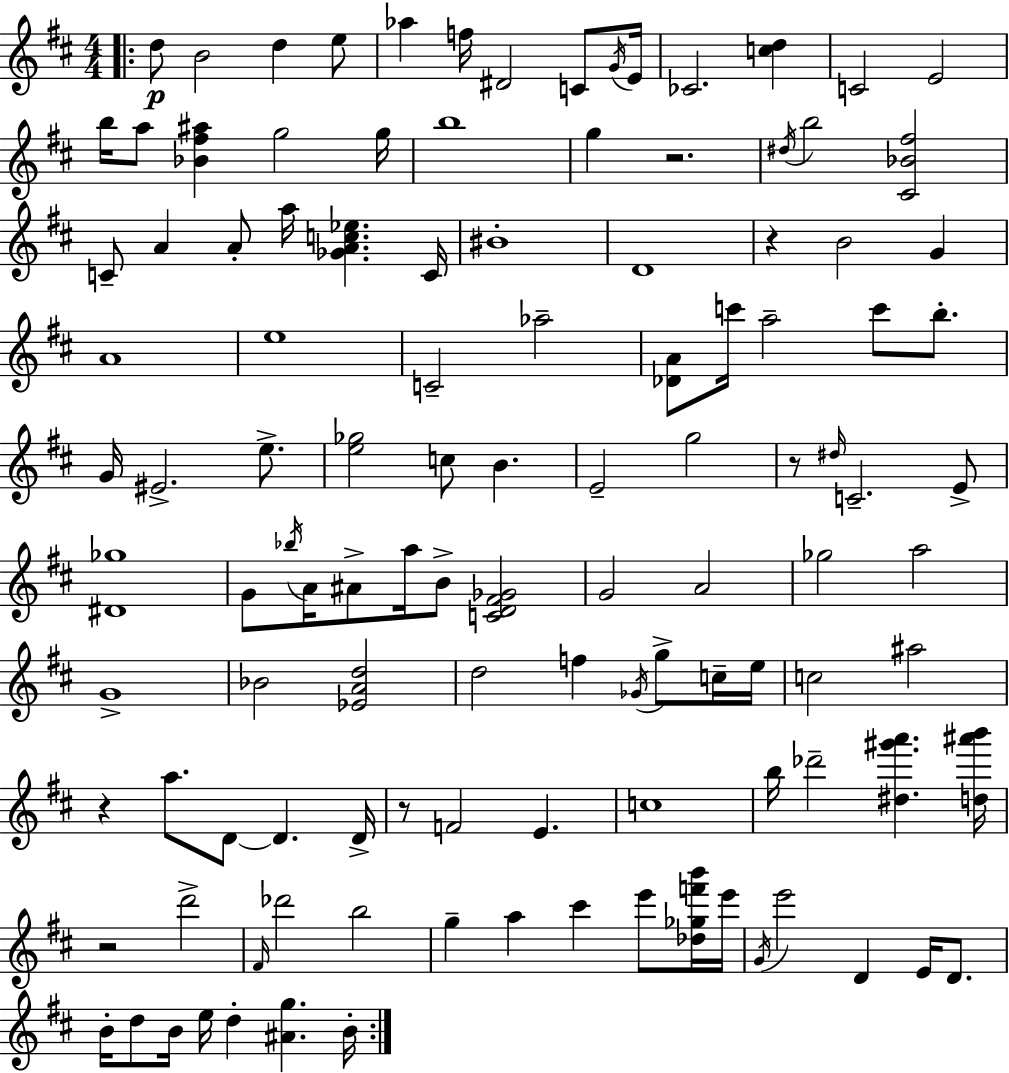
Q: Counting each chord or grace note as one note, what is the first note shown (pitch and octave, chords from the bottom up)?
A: D5